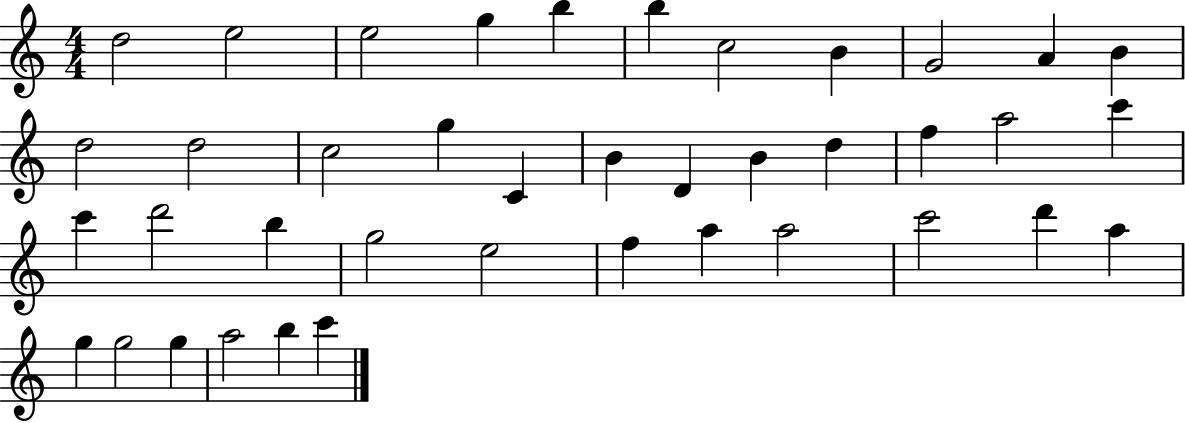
D5/h E5/h E5/h G5/q B5/q B5/q C5/h B4/q G4/h A4/q B4/q D5/h D5/h C5/h G5/q C4/q B4/q D4/q B4/q D5/q F5/q A5/h C6/q C6/q D6/h B5/q G5/h E5/h F5/q A5/q A5/h C6/h D6/q A5/q G5/q G5/h G5/q A5/h B5/q C6/q